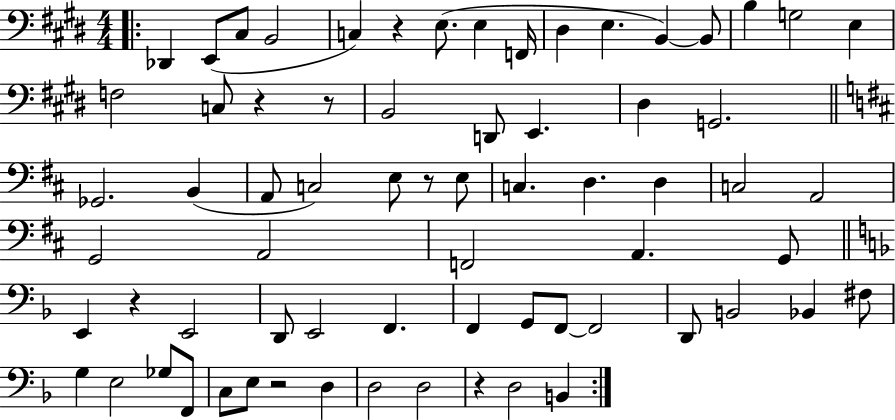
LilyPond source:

{
  \clef bass
  \numericTimeSignature
  \time 4/4
  \key e \major
  \repeat volta 2 { \bar ".|:" des,4 e,8( cis8 b,2 | c4) r4 e8.( e4 f,16 | dis4 e4. b,4~) b,8 | b4 g2 e4 | \break f2 c8 r4 r8 | b,2 d,8 e,4. | dis4 g,2. | \bar "||" \break \key d \major ges,2. b,4( | a,8 c2) e8 r8 e8 | c4. d4. d4 | c2 a,2 | \break g,2 a,2 | f,2 a,4. g,8 | \bar "||" \break \key d \minor e,4 r4 e,2 | d,8 e,2 f,4. | f,4 g,8 f,8~ f,2 | d,8 b,2 bes,4 fis8 | \break g4 e2 ges8 f,8 | c8 e8 r2 d4 | d2 d2 | r4 d2 b,4 | \break }
}